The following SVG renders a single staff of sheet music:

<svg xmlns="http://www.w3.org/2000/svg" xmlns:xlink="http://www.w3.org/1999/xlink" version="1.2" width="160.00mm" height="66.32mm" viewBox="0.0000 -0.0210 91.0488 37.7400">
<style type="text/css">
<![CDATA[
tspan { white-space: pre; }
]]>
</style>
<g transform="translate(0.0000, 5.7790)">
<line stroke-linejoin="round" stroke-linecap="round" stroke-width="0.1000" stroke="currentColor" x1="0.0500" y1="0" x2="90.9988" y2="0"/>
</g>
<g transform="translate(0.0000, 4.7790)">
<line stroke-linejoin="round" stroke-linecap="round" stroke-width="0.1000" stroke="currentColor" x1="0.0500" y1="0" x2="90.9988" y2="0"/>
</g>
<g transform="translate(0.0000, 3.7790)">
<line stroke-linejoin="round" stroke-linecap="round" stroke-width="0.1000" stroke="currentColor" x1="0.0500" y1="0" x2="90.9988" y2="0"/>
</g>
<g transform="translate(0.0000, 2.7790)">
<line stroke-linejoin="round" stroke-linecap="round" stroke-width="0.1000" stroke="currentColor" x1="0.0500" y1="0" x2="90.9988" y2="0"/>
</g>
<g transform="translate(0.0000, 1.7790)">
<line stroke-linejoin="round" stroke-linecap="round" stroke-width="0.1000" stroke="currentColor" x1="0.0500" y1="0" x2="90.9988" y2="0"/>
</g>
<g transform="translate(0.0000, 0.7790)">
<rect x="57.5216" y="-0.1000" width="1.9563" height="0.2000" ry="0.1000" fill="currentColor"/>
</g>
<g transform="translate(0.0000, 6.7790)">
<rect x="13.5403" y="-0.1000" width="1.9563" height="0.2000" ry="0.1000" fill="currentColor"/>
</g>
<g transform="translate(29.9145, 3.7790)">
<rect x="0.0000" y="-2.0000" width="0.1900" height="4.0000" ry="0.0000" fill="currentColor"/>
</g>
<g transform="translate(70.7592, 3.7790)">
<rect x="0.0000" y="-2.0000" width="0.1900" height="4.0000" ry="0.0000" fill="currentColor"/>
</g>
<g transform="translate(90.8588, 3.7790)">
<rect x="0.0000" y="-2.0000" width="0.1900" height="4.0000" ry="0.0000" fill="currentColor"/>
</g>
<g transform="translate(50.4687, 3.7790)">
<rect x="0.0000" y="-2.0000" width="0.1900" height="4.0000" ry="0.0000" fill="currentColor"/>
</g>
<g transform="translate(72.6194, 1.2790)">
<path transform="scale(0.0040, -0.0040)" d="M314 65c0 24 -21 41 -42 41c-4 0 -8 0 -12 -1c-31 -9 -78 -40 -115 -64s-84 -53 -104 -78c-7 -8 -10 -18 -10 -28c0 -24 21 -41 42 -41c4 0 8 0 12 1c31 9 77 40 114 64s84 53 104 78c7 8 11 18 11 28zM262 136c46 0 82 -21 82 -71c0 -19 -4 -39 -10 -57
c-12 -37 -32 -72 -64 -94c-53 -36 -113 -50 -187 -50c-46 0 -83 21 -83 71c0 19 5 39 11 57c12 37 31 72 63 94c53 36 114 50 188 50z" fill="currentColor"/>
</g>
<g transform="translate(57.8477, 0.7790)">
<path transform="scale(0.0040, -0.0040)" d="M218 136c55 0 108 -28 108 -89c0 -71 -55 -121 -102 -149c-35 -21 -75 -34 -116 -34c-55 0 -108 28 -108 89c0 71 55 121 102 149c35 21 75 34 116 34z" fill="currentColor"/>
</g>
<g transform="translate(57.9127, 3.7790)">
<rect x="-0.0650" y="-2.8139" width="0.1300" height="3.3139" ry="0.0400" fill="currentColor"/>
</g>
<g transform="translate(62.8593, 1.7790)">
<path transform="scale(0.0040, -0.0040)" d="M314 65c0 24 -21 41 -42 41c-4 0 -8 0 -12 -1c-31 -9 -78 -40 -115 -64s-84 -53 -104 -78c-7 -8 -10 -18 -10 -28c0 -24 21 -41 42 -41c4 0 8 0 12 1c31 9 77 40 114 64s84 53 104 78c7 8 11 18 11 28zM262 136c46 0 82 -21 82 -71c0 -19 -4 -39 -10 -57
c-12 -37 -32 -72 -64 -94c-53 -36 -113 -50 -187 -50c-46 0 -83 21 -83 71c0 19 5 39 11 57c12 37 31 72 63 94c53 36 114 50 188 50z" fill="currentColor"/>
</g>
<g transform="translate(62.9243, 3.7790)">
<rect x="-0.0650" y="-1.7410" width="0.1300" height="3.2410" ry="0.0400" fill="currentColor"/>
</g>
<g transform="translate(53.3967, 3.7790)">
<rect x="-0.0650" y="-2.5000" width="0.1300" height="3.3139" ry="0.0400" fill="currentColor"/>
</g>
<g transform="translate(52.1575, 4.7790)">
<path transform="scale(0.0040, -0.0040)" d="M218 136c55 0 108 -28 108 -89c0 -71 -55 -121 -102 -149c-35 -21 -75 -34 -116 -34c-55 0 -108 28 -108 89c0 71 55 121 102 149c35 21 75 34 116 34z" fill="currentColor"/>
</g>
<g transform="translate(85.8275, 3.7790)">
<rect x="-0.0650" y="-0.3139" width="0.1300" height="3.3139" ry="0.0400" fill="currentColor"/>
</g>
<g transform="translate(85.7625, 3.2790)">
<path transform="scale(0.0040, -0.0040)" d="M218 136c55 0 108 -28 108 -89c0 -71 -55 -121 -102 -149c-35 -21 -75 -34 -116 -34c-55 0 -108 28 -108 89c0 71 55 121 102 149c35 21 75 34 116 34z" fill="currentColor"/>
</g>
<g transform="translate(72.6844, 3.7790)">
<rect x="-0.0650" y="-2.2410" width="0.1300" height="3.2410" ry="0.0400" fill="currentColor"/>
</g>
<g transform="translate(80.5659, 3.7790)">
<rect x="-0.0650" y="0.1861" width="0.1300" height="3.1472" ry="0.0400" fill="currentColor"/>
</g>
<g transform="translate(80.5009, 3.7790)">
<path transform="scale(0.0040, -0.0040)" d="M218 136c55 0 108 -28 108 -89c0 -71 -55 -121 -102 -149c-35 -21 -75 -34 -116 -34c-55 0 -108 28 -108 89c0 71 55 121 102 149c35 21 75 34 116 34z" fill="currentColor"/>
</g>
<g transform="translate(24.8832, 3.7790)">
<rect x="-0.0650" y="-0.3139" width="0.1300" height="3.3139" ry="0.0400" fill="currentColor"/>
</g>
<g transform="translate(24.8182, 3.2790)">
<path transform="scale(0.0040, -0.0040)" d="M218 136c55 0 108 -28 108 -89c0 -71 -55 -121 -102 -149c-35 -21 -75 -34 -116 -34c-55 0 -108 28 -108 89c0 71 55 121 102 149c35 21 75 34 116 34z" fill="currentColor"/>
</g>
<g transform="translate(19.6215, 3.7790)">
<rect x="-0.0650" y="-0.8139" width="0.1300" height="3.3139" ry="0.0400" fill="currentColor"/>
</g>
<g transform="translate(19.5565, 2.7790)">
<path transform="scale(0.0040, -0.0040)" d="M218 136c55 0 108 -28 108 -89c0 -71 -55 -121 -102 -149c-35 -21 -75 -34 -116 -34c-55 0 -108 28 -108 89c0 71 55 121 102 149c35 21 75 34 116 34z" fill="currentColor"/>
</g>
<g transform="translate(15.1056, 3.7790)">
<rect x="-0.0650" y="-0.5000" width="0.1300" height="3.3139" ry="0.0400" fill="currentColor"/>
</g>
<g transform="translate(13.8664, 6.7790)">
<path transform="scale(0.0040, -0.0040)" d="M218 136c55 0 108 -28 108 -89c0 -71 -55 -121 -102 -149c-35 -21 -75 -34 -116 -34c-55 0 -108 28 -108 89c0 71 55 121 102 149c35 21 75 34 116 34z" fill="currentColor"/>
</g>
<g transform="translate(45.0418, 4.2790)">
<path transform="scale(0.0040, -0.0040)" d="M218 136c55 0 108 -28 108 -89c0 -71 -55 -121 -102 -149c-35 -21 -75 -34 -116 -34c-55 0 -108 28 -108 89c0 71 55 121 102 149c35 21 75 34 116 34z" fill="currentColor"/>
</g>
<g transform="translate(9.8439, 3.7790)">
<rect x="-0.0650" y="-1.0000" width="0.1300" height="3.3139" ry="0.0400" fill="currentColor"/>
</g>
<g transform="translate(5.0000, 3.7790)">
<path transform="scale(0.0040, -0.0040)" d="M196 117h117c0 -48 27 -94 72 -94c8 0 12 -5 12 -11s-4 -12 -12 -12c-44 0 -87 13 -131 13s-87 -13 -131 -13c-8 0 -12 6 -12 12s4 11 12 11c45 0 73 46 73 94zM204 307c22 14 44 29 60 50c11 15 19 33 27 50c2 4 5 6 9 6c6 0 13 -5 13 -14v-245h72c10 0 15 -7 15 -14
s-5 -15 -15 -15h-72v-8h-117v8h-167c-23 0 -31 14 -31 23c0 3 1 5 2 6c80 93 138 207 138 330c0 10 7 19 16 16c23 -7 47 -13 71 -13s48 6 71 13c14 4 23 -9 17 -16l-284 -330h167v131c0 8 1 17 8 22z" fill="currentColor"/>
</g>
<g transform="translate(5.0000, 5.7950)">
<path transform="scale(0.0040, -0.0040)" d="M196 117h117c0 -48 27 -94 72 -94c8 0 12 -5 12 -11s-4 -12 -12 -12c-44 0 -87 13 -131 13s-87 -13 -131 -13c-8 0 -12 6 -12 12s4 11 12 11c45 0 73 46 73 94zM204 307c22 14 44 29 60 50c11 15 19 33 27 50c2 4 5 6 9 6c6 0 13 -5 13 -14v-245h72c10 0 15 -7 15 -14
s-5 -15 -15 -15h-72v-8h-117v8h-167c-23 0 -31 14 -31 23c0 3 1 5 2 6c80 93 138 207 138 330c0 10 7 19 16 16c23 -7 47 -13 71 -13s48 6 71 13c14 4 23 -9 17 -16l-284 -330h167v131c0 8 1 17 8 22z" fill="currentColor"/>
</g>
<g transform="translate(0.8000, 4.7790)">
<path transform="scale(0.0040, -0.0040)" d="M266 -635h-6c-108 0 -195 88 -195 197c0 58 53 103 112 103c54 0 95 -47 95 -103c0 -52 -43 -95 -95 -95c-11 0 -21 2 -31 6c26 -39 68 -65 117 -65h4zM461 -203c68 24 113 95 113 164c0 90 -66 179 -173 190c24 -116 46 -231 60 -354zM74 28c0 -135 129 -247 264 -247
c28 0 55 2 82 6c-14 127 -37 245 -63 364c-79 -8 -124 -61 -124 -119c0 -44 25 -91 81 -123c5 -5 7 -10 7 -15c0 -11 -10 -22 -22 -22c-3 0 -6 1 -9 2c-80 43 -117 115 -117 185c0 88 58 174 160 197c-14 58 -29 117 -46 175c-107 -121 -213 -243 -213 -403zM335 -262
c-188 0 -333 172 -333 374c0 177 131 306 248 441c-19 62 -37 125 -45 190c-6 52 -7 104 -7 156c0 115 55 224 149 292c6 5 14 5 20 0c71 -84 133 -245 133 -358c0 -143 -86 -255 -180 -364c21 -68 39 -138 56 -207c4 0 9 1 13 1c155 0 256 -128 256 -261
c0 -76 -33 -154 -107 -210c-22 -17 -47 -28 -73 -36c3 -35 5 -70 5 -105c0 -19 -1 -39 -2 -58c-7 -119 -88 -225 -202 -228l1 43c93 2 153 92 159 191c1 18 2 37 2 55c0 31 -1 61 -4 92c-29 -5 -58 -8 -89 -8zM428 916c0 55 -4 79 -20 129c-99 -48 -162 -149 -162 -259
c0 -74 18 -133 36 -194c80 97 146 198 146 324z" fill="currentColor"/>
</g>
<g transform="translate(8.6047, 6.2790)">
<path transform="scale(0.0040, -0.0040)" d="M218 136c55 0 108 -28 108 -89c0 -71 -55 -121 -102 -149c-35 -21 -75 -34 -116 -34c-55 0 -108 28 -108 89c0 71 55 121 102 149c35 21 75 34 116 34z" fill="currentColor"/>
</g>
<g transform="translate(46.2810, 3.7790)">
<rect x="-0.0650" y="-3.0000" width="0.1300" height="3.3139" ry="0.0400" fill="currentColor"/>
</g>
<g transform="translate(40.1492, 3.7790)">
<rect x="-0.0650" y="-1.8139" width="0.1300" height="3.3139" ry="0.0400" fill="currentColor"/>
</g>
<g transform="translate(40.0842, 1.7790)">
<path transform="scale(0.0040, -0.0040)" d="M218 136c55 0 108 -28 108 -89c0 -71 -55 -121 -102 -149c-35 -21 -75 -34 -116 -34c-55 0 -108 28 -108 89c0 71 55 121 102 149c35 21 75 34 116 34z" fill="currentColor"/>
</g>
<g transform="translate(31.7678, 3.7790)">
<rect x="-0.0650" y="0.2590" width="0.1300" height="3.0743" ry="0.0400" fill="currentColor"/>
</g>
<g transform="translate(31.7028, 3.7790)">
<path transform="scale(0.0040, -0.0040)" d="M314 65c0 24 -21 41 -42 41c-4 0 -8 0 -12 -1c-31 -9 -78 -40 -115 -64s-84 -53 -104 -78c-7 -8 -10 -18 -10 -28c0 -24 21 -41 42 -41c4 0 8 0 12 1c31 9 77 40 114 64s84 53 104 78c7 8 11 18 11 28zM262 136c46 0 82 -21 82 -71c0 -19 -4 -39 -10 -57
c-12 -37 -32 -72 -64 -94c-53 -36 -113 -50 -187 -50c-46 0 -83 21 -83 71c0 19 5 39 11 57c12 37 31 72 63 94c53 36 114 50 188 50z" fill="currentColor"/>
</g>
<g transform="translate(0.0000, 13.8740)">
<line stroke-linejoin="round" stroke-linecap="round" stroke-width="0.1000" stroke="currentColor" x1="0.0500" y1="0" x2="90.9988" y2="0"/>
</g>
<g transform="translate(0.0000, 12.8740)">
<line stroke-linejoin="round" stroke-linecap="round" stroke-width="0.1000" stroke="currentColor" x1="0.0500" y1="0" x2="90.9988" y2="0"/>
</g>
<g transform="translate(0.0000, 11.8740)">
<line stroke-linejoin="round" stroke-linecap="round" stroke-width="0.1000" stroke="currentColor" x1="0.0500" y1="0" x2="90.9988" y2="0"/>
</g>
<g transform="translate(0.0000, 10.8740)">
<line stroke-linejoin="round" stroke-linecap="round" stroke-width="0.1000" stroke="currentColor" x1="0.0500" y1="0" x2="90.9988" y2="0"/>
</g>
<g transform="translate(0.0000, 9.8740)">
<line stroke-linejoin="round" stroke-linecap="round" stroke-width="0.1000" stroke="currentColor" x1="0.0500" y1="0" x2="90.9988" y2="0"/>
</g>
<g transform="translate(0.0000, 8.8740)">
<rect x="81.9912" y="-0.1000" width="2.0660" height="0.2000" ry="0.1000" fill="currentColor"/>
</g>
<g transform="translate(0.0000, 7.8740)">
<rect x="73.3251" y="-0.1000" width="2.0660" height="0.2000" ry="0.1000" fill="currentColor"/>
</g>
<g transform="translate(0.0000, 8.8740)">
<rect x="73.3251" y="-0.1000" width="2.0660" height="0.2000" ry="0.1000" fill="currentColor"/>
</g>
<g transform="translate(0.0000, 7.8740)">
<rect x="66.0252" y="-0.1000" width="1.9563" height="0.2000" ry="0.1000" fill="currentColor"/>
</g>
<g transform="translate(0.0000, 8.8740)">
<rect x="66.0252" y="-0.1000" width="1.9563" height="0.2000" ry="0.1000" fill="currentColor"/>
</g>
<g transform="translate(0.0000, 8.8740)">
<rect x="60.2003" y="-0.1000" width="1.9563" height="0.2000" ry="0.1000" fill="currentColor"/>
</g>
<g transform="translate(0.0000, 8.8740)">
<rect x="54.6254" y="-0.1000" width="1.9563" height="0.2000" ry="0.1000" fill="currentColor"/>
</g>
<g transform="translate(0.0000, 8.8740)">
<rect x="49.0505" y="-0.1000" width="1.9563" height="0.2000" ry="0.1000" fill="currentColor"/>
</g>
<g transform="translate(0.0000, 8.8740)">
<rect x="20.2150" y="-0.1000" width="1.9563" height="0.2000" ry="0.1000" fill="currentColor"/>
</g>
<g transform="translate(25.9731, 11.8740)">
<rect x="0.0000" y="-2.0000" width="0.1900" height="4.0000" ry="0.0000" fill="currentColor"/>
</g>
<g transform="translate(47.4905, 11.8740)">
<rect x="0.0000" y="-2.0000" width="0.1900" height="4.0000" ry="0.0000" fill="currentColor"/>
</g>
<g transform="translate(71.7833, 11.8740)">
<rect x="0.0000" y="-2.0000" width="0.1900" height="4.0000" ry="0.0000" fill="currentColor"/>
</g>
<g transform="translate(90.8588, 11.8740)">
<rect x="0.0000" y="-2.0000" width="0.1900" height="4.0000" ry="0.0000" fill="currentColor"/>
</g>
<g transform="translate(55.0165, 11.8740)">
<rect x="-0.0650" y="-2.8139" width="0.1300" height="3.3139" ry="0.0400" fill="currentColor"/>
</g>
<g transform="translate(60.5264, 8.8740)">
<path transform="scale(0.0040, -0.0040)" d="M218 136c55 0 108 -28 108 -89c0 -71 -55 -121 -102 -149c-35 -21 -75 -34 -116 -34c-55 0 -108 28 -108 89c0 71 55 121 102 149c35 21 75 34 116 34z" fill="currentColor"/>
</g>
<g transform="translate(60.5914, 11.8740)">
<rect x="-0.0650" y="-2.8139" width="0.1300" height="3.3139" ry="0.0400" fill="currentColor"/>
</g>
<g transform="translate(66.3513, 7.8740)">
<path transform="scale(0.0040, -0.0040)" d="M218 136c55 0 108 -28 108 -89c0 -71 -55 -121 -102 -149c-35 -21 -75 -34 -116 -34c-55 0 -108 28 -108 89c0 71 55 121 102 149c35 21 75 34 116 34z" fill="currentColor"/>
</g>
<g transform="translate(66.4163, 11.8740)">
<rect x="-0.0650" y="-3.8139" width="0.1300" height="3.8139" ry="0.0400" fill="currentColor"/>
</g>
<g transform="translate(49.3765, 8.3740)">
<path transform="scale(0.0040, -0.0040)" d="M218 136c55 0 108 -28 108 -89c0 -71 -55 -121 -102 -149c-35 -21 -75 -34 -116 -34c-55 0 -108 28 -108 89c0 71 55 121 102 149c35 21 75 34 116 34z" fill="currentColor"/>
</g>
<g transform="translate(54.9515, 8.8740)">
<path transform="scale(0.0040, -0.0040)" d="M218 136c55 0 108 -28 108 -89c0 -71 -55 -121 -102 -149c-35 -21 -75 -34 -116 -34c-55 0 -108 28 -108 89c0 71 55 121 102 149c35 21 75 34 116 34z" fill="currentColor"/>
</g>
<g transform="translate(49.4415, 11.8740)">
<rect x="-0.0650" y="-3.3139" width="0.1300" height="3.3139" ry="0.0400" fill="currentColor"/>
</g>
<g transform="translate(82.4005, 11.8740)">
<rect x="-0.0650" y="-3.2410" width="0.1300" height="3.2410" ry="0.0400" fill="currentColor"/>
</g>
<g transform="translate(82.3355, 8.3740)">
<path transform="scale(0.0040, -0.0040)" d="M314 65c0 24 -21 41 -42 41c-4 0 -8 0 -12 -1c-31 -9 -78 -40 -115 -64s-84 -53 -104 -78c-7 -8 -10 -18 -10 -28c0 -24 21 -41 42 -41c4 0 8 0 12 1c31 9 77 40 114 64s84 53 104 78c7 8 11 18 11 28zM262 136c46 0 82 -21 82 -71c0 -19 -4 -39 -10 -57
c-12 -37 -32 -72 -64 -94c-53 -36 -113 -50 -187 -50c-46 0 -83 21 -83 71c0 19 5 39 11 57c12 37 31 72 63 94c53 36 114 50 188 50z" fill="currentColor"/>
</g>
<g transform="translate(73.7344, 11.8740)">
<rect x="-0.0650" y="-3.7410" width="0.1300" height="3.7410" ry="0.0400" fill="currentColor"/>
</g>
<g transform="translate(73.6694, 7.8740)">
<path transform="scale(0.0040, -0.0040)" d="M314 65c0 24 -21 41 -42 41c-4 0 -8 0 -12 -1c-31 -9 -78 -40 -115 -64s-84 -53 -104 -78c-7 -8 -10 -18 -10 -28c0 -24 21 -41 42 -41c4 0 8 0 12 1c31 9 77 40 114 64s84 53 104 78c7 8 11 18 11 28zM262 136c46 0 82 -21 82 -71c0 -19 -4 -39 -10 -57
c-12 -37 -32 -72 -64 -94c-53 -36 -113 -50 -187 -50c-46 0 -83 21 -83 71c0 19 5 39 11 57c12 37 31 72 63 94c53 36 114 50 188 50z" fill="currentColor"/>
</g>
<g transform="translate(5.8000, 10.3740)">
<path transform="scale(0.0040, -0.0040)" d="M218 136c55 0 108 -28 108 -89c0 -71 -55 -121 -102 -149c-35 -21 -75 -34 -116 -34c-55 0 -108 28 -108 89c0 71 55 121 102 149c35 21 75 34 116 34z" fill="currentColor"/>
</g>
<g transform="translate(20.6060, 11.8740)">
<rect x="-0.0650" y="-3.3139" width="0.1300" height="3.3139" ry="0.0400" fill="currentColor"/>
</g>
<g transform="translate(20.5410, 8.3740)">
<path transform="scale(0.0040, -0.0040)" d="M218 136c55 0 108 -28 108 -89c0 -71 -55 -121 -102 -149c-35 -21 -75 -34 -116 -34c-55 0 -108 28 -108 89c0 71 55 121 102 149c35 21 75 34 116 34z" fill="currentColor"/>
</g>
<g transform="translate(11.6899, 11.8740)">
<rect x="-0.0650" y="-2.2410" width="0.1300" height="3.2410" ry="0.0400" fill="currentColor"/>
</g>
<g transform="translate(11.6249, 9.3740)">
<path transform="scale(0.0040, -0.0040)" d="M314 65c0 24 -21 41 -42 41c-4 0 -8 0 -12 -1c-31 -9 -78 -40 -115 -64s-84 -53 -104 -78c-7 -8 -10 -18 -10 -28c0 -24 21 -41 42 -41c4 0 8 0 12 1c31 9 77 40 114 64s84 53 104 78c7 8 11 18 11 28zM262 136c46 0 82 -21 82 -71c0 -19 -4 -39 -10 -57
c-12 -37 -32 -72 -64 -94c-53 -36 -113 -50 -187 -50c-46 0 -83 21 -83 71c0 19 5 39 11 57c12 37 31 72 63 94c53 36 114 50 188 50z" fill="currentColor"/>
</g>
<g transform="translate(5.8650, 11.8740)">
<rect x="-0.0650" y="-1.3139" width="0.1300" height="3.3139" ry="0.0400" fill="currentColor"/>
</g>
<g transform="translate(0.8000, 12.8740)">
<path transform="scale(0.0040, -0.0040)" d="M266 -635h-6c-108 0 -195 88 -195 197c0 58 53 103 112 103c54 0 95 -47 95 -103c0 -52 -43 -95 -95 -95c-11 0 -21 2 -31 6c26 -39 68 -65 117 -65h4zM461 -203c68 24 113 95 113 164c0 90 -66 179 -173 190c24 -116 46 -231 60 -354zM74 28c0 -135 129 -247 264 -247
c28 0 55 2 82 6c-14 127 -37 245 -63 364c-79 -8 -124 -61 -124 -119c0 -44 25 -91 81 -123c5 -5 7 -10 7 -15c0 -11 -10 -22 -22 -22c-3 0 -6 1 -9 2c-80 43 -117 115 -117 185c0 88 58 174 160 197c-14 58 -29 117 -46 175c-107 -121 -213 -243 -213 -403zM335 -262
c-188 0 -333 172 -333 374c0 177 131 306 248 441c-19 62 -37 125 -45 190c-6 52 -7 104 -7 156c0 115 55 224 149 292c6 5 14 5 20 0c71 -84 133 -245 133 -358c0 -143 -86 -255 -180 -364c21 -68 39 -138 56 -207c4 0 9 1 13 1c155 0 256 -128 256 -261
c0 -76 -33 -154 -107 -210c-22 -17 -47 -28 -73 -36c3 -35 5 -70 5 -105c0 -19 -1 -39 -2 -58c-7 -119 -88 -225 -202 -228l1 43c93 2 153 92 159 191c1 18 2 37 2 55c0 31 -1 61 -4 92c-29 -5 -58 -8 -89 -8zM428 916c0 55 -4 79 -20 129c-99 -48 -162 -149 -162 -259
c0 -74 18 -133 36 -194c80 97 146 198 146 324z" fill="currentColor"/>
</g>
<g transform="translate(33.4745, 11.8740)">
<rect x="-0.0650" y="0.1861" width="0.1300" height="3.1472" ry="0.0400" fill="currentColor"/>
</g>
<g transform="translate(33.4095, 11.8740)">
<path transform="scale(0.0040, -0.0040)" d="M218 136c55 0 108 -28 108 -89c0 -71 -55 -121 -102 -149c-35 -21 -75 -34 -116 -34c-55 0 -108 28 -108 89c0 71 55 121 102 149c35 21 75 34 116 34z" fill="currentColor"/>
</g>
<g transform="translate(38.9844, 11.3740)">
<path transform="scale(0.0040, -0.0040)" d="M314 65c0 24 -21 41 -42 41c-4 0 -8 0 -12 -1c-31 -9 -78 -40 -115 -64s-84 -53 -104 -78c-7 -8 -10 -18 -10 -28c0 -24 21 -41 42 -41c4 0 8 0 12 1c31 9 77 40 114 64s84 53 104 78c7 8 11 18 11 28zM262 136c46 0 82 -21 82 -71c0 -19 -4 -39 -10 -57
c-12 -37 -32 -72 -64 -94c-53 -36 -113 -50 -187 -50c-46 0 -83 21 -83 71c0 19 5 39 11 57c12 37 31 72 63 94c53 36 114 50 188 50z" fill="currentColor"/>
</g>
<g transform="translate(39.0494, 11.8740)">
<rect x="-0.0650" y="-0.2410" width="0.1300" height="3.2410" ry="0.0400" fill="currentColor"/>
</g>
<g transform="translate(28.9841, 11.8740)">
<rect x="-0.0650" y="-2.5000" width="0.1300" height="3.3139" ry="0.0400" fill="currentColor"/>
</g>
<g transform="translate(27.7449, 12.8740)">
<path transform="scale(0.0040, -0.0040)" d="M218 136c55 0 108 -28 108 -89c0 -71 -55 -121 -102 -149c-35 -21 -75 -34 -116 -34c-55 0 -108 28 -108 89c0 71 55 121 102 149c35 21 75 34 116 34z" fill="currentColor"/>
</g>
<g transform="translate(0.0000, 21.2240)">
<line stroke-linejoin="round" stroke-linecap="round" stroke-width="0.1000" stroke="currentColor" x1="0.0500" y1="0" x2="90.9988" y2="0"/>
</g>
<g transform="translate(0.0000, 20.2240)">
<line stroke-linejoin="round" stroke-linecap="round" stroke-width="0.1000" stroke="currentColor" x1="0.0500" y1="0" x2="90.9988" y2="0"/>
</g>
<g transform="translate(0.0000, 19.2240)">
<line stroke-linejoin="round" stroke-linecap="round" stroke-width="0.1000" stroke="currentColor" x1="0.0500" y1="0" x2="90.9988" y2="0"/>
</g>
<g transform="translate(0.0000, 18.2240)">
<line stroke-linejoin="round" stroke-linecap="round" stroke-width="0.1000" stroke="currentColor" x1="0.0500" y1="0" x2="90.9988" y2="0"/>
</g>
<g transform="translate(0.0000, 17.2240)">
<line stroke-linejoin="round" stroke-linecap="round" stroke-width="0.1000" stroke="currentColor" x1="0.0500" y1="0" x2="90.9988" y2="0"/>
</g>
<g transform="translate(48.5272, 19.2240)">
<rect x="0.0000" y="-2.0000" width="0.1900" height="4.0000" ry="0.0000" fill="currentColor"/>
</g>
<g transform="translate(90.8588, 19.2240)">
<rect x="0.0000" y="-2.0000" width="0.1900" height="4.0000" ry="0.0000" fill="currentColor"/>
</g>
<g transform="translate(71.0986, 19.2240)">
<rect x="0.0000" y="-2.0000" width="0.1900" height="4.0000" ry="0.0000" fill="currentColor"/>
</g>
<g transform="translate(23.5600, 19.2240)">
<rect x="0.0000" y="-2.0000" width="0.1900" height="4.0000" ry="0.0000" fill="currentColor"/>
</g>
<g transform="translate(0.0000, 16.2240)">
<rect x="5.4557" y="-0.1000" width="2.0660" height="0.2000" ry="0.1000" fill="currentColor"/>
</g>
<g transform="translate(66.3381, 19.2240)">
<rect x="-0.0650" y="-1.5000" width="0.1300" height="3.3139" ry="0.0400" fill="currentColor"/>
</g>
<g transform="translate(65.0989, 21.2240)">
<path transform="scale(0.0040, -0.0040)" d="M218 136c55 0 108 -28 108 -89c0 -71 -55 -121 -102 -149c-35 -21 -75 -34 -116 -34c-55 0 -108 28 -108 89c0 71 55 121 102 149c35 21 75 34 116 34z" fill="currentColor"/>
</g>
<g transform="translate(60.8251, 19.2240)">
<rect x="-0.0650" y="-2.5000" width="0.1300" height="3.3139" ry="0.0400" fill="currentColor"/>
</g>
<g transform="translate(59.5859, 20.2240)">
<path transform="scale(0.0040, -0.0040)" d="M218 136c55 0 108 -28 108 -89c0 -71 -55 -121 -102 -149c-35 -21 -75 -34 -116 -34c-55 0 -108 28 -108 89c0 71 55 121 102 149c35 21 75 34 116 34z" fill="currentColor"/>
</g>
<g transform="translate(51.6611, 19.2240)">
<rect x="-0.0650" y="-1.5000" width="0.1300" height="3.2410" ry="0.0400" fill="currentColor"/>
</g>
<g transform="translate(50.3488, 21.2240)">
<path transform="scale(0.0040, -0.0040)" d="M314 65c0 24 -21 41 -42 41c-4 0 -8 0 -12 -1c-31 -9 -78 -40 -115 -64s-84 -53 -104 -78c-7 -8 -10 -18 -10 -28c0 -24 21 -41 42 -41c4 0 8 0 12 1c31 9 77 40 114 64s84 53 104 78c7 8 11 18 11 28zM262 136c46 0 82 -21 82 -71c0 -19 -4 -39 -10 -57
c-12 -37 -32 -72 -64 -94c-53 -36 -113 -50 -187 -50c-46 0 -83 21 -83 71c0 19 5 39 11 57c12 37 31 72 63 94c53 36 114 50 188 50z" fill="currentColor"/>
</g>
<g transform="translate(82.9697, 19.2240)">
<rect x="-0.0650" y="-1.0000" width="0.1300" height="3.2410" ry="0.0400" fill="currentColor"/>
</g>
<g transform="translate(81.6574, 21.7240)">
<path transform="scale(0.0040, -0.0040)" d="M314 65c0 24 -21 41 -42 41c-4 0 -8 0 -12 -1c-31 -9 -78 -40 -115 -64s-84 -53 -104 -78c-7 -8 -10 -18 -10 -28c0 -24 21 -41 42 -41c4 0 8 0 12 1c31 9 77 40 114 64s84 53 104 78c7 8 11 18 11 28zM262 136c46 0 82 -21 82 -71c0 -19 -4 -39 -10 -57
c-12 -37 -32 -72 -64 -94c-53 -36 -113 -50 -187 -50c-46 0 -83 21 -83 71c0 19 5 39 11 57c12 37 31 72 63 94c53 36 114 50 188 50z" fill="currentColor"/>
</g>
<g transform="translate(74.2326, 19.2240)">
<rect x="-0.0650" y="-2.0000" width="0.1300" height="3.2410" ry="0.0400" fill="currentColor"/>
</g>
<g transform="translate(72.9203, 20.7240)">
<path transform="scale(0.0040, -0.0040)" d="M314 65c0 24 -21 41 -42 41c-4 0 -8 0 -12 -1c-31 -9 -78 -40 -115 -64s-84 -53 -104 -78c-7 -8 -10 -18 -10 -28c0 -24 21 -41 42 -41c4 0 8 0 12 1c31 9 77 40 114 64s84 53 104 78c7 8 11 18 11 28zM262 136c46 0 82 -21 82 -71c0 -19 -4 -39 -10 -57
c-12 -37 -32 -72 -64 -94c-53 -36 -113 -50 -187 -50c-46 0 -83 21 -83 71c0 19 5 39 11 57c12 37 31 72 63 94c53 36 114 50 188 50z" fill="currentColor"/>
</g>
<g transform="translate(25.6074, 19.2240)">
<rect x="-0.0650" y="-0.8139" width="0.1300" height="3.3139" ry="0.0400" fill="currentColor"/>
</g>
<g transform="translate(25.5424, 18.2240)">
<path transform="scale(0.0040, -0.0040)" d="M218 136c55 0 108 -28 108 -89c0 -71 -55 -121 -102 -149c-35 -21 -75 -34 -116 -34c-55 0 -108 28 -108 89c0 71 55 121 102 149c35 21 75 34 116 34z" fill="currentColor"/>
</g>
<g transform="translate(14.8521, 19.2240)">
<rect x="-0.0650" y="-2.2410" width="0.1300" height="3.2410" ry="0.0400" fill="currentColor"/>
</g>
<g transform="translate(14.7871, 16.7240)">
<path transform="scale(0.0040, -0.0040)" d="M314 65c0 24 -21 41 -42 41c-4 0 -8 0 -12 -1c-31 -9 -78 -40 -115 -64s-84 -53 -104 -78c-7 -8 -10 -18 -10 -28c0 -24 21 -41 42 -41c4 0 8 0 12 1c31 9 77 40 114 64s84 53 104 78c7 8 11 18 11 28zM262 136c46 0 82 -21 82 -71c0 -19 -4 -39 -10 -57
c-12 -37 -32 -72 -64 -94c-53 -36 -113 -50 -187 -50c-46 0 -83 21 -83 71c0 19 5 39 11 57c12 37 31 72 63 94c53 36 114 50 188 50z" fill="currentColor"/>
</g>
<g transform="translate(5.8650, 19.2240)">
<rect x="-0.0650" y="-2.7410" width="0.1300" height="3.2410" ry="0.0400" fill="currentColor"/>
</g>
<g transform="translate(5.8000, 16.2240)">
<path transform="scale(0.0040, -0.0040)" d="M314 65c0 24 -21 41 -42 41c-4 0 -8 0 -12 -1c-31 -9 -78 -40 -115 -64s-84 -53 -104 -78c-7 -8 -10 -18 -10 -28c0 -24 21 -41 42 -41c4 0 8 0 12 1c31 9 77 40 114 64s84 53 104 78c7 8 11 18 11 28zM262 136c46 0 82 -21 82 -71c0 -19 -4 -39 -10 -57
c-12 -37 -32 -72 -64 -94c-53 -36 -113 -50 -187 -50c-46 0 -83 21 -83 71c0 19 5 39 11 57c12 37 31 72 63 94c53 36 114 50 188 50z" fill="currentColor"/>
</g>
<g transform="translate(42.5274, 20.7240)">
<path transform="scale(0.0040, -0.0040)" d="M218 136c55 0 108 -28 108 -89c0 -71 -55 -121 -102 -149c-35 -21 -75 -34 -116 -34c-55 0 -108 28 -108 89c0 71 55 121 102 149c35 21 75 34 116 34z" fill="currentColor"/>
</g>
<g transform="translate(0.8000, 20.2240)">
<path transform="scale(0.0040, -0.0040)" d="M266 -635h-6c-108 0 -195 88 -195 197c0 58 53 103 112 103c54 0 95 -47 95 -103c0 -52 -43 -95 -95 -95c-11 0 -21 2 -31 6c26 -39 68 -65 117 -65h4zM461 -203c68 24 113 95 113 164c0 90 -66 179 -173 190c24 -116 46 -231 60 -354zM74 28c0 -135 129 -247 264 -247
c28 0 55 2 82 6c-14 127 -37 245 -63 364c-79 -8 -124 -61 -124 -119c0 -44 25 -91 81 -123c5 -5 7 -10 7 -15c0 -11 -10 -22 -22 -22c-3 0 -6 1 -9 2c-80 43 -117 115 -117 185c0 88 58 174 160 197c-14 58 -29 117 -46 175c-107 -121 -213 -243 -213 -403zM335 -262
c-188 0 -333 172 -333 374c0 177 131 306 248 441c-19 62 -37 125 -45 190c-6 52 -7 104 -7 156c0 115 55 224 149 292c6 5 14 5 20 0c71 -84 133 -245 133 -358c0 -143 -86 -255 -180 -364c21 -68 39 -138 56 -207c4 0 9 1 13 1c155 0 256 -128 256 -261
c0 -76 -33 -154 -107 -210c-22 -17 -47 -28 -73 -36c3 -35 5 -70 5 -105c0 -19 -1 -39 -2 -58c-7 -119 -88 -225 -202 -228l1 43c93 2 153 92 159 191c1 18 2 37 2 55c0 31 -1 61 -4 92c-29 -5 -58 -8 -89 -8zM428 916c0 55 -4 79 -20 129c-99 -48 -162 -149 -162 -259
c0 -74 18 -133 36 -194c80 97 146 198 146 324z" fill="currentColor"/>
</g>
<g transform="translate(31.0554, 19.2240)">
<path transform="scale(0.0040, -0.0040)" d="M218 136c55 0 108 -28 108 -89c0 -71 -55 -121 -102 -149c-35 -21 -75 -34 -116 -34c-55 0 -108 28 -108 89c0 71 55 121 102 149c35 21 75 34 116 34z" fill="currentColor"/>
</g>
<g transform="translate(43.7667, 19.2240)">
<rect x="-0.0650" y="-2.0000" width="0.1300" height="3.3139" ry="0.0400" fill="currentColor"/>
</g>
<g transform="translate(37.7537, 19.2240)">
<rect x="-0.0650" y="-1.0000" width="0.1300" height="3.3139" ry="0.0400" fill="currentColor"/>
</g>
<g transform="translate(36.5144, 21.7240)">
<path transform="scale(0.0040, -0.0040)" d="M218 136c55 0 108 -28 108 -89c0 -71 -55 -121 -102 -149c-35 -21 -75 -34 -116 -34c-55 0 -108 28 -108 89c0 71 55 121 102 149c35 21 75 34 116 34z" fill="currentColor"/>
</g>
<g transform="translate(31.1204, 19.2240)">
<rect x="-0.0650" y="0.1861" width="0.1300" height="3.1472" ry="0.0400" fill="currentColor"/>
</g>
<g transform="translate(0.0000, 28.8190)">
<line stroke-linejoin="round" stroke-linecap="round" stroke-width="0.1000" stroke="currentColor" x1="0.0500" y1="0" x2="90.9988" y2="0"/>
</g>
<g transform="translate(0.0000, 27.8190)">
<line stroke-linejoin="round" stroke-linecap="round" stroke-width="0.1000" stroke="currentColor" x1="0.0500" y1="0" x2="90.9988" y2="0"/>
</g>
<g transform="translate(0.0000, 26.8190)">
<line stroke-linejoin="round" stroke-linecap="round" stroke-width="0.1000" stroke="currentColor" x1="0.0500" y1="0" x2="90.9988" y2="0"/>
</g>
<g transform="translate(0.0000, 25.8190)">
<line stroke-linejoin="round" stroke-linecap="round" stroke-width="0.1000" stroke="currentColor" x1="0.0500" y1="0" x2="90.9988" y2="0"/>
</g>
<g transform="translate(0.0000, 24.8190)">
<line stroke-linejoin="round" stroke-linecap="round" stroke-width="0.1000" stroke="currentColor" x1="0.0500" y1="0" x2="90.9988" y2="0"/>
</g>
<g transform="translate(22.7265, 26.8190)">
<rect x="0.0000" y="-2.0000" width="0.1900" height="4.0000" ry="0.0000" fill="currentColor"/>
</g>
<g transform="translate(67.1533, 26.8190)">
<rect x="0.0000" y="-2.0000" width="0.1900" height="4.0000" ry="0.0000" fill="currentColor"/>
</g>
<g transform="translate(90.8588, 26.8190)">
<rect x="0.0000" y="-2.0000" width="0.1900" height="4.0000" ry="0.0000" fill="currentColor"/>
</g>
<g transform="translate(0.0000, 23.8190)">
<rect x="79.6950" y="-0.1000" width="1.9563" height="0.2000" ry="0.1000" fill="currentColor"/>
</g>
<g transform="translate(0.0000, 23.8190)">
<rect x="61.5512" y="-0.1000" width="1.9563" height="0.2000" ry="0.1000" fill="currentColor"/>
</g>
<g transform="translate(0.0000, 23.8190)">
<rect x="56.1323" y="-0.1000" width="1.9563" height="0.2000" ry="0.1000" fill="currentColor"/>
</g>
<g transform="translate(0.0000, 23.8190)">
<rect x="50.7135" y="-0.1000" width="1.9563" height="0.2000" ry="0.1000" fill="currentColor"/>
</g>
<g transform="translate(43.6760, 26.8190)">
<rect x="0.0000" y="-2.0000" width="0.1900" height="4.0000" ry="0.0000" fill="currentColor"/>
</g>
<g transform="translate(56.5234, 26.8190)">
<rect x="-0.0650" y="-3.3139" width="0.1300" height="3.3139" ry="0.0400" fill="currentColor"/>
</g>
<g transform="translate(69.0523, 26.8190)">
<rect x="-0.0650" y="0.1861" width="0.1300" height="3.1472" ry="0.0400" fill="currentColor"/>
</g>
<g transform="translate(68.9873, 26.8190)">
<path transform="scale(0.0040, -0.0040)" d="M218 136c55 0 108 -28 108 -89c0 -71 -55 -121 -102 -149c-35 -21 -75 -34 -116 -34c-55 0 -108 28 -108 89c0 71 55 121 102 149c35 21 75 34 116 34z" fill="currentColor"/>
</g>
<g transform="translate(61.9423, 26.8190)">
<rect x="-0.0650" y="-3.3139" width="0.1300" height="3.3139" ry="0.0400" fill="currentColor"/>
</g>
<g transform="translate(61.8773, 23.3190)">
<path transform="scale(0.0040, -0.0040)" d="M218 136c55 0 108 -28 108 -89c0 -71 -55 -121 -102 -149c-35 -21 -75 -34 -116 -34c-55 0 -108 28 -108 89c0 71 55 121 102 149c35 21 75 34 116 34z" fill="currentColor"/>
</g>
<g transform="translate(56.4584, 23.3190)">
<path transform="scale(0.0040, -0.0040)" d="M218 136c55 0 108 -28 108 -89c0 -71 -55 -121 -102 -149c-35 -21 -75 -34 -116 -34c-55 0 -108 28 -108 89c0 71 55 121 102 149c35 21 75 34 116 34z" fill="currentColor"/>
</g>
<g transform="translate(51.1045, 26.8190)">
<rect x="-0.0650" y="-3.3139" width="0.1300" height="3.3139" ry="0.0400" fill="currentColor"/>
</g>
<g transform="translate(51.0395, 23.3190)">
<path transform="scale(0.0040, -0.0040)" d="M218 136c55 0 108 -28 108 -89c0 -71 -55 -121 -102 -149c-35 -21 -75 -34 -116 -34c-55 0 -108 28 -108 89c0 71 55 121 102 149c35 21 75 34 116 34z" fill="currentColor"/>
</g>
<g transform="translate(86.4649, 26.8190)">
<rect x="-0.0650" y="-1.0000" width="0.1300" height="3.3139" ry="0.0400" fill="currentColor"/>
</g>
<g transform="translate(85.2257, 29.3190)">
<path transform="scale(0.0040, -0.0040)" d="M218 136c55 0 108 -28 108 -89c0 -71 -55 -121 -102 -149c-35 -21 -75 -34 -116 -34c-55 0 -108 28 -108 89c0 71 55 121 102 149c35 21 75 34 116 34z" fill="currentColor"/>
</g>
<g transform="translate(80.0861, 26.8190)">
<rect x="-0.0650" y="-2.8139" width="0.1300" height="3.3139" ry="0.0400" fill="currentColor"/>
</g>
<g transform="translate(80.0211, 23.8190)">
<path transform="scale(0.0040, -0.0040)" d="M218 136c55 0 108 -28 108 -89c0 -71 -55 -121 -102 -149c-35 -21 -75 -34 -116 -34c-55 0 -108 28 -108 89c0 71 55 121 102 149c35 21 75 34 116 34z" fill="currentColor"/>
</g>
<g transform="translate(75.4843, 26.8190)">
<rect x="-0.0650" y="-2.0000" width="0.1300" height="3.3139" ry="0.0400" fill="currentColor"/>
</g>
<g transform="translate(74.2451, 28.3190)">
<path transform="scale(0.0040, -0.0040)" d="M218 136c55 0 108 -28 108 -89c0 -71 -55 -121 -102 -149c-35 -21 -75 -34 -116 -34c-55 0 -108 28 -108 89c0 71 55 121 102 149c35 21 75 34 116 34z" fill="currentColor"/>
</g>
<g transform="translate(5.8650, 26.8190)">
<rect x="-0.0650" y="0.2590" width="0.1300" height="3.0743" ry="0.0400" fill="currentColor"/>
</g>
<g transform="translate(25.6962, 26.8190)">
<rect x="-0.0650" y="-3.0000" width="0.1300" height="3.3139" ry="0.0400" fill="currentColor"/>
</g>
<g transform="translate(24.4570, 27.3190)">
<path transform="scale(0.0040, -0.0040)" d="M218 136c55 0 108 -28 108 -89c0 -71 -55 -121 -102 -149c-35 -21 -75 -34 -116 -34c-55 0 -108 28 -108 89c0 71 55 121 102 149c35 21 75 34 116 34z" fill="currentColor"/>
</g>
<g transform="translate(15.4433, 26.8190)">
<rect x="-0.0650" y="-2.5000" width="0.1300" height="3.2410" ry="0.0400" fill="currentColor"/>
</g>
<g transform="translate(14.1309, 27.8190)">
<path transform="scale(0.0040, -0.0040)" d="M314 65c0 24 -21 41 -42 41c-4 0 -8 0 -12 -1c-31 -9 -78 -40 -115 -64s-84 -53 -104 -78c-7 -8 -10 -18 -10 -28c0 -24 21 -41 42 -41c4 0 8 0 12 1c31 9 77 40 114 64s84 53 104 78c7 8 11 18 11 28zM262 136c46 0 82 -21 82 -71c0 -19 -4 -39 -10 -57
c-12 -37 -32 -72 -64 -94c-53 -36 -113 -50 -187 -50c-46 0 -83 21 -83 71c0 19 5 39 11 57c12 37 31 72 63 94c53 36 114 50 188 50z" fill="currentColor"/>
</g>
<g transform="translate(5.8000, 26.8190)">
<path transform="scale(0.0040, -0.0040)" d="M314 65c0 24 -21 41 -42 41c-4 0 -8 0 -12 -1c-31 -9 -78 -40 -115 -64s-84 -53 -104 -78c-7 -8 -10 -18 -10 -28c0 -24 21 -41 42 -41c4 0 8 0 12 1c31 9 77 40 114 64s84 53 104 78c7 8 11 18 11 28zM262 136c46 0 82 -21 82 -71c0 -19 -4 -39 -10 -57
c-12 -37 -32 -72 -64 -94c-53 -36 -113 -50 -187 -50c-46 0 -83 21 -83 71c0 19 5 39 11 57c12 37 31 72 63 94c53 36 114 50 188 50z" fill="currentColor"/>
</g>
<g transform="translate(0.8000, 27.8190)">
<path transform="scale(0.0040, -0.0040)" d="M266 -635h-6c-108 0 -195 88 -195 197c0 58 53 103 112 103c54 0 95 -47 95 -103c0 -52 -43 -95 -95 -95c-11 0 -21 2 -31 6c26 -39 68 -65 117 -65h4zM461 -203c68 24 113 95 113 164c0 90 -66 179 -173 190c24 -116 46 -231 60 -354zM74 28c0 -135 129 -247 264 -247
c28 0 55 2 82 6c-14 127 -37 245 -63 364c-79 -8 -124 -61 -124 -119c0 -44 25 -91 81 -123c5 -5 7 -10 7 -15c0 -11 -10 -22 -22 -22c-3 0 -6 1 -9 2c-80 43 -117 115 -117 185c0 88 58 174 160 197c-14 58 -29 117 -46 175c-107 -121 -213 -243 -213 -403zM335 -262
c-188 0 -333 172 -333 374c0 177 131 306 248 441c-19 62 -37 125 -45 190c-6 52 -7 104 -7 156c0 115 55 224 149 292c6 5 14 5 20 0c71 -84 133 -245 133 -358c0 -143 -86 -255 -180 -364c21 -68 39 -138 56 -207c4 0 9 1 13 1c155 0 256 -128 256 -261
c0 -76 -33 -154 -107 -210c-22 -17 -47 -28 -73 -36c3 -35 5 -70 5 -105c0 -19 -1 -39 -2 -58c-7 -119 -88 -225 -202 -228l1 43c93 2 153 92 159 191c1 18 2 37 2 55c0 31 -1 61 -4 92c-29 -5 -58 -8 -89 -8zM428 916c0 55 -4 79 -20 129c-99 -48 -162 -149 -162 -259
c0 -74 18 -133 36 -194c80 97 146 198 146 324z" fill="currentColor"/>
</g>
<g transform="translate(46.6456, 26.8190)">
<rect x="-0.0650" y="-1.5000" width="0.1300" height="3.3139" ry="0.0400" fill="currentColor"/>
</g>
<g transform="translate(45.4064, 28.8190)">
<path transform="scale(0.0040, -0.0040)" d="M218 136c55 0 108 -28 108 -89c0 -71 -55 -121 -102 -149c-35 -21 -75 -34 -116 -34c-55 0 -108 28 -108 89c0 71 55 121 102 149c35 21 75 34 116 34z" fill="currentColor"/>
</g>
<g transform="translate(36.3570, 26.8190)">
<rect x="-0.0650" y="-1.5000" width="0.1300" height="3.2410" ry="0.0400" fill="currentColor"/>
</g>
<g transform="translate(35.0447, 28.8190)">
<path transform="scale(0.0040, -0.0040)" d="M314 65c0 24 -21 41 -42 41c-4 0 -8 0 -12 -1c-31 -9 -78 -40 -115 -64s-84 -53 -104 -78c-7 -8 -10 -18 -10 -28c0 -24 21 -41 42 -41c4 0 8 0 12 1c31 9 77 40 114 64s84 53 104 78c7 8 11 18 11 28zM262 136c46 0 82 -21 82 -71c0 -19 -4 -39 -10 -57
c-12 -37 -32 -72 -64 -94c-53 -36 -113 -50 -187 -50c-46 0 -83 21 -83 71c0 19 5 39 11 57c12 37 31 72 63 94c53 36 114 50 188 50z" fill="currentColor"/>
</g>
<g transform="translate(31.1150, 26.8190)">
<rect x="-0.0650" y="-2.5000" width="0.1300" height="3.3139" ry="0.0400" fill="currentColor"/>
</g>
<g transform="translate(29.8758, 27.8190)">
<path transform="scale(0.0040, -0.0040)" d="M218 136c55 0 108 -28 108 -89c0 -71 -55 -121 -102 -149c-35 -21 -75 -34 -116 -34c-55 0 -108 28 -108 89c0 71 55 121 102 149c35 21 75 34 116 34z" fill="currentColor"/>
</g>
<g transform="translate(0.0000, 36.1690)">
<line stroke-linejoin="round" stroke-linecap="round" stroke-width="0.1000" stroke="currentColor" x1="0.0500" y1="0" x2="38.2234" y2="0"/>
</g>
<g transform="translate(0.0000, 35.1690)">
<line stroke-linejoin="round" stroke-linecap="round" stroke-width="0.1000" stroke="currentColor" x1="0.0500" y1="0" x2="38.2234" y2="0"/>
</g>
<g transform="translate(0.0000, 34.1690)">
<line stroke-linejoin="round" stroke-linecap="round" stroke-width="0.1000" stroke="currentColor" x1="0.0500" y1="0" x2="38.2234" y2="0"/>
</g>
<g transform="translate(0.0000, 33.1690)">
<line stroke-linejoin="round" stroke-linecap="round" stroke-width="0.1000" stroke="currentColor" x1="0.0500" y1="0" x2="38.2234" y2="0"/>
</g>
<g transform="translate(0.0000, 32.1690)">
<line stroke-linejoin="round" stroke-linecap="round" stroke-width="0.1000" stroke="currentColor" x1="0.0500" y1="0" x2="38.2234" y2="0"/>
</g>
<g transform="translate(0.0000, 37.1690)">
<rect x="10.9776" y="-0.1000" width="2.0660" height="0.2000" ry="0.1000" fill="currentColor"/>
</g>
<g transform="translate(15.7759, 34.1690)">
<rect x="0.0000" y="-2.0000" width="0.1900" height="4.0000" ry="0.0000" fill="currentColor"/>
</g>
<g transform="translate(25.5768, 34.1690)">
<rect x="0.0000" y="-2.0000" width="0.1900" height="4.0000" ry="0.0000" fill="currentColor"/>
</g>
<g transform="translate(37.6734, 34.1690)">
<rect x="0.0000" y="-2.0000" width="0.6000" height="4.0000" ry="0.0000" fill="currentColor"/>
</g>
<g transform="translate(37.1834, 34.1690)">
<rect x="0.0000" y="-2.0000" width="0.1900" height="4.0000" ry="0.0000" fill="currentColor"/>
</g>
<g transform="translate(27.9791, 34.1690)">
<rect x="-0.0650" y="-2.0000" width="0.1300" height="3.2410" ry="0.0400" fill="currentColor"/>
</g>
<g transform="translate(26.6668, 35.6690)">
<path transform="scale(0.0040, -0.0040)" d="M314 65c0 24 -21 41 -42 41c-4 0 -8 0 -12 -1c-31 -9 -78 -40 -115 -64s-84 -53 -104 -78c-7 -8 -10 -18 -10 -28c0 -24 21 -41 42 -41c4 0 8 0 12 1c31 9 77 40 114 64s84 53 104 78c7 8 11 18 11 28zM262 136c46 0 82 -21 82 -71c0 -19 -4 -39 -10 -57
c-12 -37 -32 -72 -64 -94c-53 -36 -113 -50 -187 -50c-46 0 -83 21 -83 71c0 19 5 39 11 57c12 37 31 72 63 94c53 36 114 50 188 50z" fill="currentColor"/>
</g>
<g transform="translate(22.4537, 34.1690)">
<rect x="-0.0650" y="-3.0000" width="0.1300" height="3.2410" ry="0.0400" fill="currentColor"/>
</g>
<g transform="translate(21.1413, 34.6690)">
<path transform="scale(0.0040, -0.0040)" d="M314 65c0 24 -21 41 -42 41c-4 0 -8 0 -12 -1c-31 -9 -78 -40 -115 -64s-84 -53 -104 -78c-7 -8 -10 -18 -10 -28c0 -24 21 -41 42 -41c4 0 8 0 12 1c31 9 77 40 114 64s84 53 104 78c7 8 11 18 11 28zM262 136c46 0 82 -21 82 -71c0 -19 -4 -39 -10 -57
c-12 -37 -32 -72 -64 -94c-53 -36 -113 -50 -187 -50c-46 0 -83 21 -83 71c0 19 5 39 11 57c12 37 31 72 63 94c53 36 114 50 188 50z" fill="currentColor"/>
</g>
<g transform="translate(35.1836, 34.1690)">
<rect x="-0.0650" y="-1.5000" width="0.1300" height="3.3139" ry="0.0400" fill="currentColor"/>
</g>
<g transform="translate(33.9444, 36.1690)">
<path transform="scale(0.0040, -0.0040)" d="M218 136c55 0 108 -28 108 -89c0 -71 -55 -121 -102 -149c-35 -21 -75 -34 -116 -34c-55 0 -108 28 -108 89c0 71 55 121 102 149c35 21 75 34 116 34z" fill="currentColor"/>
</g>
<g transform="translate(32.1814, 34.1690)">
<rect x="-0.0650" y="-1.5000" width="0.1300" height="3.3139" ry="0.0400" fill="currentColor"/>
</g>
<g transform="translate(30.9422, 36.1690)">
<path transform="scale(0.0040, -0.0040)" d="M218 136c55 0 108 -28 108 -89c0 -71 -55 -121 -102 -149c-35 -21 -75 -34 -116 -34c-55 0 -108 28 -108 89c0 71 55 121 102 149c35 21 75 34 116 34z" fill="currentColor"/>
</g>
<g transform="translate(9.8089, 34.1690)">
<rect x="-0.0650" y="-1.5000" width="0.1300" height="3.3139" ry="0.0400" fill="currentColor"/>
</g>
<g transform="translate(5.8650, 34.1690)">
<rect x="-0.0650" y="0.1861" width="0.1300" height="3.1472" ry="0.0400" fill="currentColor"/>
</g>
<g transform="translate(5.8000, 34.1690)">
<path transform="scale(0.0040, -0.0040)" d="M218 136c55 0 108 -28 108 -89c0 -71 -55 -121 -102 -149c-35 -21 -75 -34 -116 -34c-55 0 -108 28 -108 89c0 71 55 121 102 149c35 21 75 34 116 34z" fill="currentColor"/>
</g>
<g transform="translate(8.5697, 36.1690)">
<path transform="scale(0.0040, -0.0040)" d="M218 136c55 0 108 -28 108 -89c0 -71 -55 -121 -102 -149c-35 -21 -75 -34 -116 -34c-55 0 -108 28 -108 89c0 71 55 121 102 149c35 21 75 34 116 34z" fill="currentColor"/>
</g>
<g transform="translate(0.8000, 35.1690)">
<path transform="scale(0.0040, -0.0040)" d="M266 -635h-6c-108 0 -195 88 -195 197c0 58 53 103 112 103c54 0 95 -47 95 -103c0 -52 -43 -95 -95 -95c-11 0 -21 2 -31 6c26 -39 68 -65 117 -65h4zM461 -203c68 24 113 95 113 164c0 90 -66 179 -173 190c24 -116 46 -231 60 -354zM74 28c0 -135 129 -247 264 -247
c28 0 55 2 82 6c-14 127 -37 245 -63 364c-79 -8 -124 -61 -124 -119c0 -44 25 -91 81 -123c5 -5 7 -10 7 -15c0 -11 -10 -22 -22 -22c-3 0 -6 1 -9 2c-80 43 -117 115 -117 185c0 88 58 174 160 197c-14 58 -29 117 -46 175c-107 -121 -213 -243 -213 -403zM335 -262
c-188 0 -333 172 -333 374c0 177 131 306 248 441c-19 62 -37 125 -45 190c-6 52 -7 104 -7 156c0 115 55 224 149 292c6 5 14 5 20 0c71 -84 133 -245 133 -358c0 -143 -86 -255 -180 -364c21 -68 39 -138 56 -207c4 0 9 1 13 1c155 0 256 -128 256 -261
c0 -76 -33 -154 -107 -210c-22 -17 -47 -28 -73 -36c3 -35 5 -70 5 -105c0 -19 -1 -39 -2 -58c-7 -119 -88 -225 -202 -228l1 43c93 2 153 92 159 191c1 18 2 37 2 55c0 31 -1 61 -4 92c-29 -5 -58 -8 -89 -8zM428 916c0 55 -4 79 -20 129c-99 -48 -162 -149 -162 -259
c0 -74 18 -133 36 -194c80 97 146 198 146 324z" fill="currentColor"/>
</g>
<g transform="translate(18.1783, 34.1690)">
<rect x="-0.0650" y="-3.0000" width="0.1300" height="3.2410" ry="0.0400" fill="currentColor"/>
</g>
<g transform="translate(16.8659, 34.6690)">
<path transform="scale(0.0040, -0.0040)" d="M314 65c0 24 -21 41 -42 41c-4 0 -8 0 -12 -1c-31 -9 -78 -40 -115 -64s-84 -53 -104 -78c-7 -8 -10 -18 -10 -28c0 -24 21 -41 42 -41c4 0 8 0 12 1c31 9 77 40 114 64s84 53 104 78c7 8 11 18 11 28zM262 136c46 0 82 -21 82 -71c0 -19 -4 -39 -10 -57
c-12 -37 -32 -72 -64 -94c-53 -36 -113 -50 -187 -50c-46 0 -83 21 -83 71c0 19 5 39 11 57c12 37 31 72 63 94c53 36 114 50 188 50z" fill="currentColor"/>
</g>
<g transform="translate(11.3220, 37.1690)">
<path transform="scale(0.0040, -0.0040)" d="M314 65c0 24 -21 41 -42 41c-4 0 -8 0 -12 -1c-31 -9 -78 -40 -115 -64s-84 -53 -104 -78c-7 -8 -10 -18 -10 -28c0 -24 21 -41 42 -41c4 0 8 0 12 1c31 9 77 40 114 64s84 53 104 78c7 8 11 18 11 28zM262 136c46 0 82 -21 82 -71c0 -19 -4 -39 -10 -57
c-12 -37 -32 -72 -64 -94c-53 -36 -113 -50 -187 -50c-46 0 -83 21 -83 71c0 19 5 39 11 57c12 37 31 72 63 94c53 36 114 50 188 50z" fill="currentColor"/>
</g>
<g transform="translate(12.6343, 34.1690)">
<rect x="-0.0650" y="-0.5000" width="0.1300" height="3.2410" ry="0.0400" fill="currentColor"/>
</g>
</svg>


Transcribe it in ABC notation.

X:1
T:
M:4/4
L:1/8
K:C
D2 C2 d2 c2 | B4 f2 A2 | G2 a2 f4 | g4 B2 c2 |
e2 g4 b2 | G2 B2 c4 | b2 a2 a2 c'2 | c'4 b4 |
a4 g4 | d2 B2 D2 F2 | E4 G2 E2 | F4 D4 |
B4 G4 | A2 G2 E4 | E2 b2 b2 b2 | B2 F2 a2 D2 |
B2 E2 C4 | A4 A4 | F4 E2 E2 |]